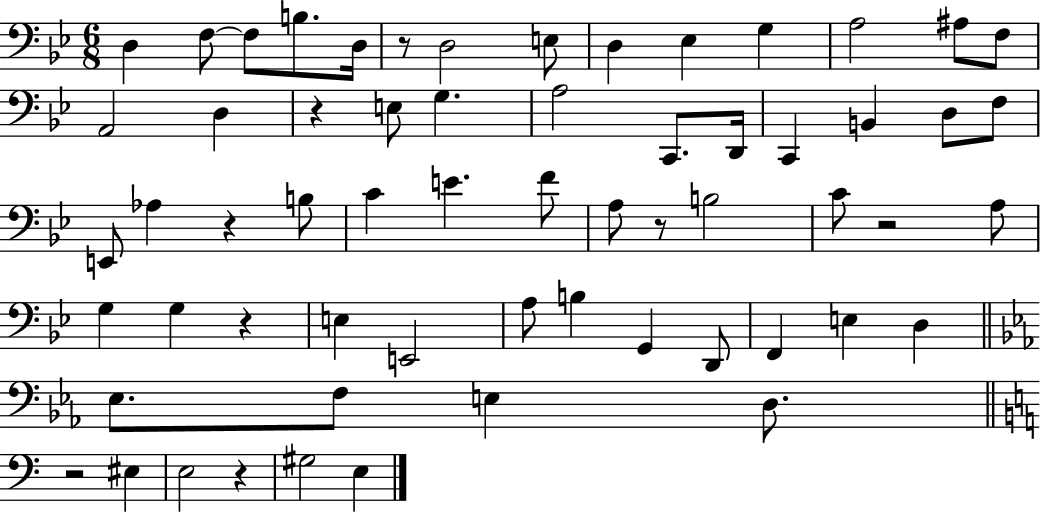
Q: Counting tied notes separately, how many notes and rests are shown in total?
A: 61